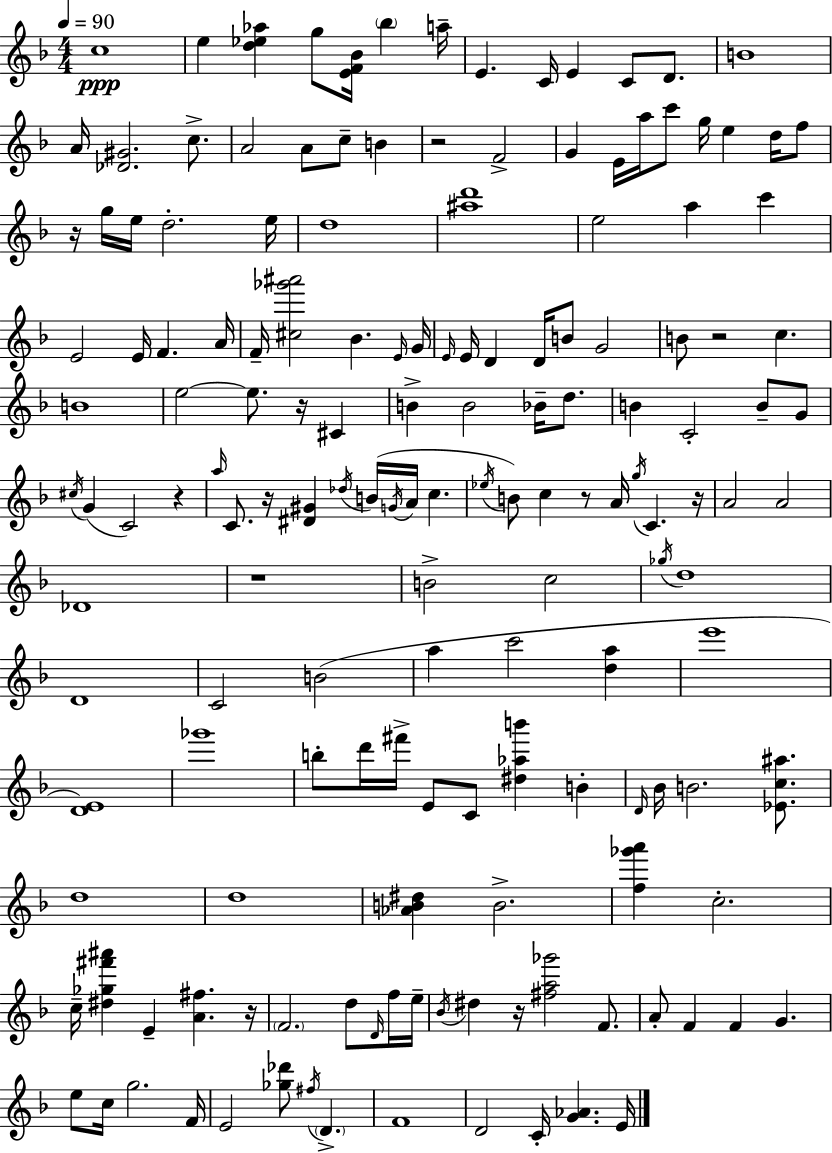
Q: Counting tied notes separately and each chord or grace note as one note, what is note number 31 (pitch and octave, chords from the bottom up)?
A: E5